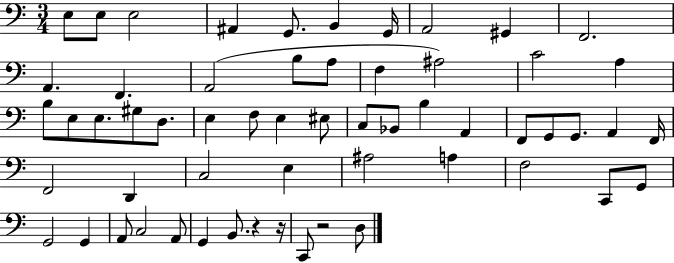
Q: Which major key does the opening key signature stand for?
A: C major